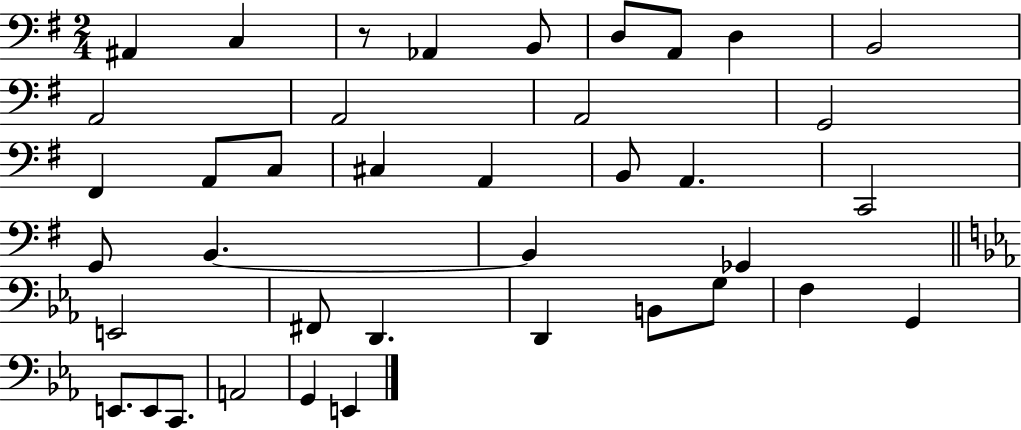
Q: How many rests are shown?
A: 1